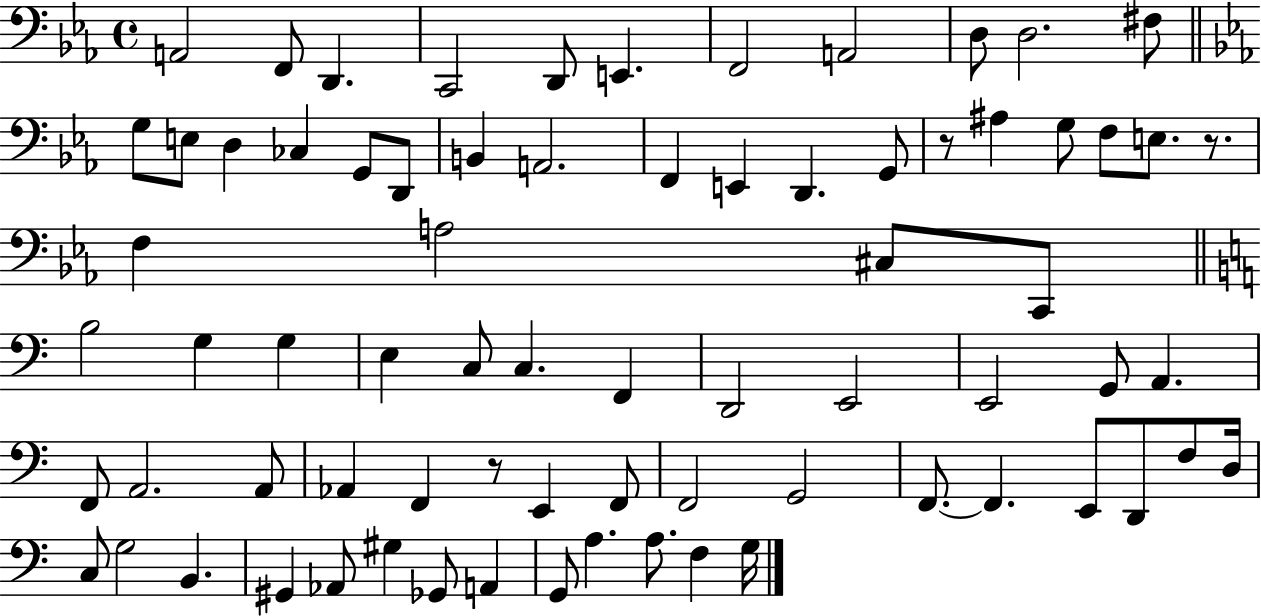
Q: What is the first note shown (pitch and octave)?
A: A2